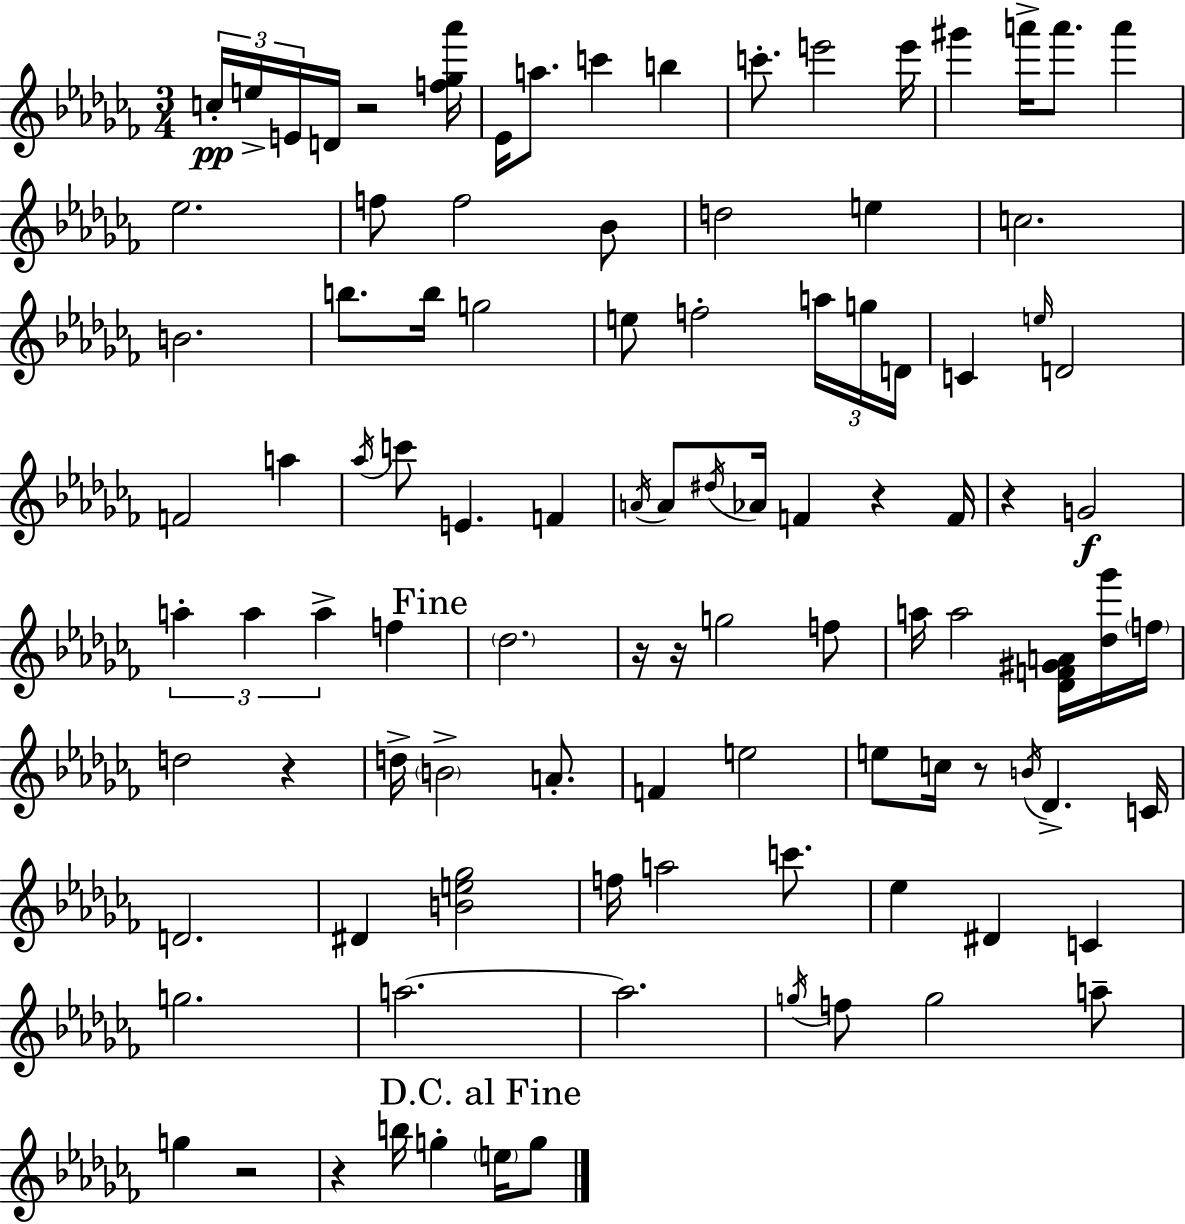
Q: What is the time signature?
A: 3/4